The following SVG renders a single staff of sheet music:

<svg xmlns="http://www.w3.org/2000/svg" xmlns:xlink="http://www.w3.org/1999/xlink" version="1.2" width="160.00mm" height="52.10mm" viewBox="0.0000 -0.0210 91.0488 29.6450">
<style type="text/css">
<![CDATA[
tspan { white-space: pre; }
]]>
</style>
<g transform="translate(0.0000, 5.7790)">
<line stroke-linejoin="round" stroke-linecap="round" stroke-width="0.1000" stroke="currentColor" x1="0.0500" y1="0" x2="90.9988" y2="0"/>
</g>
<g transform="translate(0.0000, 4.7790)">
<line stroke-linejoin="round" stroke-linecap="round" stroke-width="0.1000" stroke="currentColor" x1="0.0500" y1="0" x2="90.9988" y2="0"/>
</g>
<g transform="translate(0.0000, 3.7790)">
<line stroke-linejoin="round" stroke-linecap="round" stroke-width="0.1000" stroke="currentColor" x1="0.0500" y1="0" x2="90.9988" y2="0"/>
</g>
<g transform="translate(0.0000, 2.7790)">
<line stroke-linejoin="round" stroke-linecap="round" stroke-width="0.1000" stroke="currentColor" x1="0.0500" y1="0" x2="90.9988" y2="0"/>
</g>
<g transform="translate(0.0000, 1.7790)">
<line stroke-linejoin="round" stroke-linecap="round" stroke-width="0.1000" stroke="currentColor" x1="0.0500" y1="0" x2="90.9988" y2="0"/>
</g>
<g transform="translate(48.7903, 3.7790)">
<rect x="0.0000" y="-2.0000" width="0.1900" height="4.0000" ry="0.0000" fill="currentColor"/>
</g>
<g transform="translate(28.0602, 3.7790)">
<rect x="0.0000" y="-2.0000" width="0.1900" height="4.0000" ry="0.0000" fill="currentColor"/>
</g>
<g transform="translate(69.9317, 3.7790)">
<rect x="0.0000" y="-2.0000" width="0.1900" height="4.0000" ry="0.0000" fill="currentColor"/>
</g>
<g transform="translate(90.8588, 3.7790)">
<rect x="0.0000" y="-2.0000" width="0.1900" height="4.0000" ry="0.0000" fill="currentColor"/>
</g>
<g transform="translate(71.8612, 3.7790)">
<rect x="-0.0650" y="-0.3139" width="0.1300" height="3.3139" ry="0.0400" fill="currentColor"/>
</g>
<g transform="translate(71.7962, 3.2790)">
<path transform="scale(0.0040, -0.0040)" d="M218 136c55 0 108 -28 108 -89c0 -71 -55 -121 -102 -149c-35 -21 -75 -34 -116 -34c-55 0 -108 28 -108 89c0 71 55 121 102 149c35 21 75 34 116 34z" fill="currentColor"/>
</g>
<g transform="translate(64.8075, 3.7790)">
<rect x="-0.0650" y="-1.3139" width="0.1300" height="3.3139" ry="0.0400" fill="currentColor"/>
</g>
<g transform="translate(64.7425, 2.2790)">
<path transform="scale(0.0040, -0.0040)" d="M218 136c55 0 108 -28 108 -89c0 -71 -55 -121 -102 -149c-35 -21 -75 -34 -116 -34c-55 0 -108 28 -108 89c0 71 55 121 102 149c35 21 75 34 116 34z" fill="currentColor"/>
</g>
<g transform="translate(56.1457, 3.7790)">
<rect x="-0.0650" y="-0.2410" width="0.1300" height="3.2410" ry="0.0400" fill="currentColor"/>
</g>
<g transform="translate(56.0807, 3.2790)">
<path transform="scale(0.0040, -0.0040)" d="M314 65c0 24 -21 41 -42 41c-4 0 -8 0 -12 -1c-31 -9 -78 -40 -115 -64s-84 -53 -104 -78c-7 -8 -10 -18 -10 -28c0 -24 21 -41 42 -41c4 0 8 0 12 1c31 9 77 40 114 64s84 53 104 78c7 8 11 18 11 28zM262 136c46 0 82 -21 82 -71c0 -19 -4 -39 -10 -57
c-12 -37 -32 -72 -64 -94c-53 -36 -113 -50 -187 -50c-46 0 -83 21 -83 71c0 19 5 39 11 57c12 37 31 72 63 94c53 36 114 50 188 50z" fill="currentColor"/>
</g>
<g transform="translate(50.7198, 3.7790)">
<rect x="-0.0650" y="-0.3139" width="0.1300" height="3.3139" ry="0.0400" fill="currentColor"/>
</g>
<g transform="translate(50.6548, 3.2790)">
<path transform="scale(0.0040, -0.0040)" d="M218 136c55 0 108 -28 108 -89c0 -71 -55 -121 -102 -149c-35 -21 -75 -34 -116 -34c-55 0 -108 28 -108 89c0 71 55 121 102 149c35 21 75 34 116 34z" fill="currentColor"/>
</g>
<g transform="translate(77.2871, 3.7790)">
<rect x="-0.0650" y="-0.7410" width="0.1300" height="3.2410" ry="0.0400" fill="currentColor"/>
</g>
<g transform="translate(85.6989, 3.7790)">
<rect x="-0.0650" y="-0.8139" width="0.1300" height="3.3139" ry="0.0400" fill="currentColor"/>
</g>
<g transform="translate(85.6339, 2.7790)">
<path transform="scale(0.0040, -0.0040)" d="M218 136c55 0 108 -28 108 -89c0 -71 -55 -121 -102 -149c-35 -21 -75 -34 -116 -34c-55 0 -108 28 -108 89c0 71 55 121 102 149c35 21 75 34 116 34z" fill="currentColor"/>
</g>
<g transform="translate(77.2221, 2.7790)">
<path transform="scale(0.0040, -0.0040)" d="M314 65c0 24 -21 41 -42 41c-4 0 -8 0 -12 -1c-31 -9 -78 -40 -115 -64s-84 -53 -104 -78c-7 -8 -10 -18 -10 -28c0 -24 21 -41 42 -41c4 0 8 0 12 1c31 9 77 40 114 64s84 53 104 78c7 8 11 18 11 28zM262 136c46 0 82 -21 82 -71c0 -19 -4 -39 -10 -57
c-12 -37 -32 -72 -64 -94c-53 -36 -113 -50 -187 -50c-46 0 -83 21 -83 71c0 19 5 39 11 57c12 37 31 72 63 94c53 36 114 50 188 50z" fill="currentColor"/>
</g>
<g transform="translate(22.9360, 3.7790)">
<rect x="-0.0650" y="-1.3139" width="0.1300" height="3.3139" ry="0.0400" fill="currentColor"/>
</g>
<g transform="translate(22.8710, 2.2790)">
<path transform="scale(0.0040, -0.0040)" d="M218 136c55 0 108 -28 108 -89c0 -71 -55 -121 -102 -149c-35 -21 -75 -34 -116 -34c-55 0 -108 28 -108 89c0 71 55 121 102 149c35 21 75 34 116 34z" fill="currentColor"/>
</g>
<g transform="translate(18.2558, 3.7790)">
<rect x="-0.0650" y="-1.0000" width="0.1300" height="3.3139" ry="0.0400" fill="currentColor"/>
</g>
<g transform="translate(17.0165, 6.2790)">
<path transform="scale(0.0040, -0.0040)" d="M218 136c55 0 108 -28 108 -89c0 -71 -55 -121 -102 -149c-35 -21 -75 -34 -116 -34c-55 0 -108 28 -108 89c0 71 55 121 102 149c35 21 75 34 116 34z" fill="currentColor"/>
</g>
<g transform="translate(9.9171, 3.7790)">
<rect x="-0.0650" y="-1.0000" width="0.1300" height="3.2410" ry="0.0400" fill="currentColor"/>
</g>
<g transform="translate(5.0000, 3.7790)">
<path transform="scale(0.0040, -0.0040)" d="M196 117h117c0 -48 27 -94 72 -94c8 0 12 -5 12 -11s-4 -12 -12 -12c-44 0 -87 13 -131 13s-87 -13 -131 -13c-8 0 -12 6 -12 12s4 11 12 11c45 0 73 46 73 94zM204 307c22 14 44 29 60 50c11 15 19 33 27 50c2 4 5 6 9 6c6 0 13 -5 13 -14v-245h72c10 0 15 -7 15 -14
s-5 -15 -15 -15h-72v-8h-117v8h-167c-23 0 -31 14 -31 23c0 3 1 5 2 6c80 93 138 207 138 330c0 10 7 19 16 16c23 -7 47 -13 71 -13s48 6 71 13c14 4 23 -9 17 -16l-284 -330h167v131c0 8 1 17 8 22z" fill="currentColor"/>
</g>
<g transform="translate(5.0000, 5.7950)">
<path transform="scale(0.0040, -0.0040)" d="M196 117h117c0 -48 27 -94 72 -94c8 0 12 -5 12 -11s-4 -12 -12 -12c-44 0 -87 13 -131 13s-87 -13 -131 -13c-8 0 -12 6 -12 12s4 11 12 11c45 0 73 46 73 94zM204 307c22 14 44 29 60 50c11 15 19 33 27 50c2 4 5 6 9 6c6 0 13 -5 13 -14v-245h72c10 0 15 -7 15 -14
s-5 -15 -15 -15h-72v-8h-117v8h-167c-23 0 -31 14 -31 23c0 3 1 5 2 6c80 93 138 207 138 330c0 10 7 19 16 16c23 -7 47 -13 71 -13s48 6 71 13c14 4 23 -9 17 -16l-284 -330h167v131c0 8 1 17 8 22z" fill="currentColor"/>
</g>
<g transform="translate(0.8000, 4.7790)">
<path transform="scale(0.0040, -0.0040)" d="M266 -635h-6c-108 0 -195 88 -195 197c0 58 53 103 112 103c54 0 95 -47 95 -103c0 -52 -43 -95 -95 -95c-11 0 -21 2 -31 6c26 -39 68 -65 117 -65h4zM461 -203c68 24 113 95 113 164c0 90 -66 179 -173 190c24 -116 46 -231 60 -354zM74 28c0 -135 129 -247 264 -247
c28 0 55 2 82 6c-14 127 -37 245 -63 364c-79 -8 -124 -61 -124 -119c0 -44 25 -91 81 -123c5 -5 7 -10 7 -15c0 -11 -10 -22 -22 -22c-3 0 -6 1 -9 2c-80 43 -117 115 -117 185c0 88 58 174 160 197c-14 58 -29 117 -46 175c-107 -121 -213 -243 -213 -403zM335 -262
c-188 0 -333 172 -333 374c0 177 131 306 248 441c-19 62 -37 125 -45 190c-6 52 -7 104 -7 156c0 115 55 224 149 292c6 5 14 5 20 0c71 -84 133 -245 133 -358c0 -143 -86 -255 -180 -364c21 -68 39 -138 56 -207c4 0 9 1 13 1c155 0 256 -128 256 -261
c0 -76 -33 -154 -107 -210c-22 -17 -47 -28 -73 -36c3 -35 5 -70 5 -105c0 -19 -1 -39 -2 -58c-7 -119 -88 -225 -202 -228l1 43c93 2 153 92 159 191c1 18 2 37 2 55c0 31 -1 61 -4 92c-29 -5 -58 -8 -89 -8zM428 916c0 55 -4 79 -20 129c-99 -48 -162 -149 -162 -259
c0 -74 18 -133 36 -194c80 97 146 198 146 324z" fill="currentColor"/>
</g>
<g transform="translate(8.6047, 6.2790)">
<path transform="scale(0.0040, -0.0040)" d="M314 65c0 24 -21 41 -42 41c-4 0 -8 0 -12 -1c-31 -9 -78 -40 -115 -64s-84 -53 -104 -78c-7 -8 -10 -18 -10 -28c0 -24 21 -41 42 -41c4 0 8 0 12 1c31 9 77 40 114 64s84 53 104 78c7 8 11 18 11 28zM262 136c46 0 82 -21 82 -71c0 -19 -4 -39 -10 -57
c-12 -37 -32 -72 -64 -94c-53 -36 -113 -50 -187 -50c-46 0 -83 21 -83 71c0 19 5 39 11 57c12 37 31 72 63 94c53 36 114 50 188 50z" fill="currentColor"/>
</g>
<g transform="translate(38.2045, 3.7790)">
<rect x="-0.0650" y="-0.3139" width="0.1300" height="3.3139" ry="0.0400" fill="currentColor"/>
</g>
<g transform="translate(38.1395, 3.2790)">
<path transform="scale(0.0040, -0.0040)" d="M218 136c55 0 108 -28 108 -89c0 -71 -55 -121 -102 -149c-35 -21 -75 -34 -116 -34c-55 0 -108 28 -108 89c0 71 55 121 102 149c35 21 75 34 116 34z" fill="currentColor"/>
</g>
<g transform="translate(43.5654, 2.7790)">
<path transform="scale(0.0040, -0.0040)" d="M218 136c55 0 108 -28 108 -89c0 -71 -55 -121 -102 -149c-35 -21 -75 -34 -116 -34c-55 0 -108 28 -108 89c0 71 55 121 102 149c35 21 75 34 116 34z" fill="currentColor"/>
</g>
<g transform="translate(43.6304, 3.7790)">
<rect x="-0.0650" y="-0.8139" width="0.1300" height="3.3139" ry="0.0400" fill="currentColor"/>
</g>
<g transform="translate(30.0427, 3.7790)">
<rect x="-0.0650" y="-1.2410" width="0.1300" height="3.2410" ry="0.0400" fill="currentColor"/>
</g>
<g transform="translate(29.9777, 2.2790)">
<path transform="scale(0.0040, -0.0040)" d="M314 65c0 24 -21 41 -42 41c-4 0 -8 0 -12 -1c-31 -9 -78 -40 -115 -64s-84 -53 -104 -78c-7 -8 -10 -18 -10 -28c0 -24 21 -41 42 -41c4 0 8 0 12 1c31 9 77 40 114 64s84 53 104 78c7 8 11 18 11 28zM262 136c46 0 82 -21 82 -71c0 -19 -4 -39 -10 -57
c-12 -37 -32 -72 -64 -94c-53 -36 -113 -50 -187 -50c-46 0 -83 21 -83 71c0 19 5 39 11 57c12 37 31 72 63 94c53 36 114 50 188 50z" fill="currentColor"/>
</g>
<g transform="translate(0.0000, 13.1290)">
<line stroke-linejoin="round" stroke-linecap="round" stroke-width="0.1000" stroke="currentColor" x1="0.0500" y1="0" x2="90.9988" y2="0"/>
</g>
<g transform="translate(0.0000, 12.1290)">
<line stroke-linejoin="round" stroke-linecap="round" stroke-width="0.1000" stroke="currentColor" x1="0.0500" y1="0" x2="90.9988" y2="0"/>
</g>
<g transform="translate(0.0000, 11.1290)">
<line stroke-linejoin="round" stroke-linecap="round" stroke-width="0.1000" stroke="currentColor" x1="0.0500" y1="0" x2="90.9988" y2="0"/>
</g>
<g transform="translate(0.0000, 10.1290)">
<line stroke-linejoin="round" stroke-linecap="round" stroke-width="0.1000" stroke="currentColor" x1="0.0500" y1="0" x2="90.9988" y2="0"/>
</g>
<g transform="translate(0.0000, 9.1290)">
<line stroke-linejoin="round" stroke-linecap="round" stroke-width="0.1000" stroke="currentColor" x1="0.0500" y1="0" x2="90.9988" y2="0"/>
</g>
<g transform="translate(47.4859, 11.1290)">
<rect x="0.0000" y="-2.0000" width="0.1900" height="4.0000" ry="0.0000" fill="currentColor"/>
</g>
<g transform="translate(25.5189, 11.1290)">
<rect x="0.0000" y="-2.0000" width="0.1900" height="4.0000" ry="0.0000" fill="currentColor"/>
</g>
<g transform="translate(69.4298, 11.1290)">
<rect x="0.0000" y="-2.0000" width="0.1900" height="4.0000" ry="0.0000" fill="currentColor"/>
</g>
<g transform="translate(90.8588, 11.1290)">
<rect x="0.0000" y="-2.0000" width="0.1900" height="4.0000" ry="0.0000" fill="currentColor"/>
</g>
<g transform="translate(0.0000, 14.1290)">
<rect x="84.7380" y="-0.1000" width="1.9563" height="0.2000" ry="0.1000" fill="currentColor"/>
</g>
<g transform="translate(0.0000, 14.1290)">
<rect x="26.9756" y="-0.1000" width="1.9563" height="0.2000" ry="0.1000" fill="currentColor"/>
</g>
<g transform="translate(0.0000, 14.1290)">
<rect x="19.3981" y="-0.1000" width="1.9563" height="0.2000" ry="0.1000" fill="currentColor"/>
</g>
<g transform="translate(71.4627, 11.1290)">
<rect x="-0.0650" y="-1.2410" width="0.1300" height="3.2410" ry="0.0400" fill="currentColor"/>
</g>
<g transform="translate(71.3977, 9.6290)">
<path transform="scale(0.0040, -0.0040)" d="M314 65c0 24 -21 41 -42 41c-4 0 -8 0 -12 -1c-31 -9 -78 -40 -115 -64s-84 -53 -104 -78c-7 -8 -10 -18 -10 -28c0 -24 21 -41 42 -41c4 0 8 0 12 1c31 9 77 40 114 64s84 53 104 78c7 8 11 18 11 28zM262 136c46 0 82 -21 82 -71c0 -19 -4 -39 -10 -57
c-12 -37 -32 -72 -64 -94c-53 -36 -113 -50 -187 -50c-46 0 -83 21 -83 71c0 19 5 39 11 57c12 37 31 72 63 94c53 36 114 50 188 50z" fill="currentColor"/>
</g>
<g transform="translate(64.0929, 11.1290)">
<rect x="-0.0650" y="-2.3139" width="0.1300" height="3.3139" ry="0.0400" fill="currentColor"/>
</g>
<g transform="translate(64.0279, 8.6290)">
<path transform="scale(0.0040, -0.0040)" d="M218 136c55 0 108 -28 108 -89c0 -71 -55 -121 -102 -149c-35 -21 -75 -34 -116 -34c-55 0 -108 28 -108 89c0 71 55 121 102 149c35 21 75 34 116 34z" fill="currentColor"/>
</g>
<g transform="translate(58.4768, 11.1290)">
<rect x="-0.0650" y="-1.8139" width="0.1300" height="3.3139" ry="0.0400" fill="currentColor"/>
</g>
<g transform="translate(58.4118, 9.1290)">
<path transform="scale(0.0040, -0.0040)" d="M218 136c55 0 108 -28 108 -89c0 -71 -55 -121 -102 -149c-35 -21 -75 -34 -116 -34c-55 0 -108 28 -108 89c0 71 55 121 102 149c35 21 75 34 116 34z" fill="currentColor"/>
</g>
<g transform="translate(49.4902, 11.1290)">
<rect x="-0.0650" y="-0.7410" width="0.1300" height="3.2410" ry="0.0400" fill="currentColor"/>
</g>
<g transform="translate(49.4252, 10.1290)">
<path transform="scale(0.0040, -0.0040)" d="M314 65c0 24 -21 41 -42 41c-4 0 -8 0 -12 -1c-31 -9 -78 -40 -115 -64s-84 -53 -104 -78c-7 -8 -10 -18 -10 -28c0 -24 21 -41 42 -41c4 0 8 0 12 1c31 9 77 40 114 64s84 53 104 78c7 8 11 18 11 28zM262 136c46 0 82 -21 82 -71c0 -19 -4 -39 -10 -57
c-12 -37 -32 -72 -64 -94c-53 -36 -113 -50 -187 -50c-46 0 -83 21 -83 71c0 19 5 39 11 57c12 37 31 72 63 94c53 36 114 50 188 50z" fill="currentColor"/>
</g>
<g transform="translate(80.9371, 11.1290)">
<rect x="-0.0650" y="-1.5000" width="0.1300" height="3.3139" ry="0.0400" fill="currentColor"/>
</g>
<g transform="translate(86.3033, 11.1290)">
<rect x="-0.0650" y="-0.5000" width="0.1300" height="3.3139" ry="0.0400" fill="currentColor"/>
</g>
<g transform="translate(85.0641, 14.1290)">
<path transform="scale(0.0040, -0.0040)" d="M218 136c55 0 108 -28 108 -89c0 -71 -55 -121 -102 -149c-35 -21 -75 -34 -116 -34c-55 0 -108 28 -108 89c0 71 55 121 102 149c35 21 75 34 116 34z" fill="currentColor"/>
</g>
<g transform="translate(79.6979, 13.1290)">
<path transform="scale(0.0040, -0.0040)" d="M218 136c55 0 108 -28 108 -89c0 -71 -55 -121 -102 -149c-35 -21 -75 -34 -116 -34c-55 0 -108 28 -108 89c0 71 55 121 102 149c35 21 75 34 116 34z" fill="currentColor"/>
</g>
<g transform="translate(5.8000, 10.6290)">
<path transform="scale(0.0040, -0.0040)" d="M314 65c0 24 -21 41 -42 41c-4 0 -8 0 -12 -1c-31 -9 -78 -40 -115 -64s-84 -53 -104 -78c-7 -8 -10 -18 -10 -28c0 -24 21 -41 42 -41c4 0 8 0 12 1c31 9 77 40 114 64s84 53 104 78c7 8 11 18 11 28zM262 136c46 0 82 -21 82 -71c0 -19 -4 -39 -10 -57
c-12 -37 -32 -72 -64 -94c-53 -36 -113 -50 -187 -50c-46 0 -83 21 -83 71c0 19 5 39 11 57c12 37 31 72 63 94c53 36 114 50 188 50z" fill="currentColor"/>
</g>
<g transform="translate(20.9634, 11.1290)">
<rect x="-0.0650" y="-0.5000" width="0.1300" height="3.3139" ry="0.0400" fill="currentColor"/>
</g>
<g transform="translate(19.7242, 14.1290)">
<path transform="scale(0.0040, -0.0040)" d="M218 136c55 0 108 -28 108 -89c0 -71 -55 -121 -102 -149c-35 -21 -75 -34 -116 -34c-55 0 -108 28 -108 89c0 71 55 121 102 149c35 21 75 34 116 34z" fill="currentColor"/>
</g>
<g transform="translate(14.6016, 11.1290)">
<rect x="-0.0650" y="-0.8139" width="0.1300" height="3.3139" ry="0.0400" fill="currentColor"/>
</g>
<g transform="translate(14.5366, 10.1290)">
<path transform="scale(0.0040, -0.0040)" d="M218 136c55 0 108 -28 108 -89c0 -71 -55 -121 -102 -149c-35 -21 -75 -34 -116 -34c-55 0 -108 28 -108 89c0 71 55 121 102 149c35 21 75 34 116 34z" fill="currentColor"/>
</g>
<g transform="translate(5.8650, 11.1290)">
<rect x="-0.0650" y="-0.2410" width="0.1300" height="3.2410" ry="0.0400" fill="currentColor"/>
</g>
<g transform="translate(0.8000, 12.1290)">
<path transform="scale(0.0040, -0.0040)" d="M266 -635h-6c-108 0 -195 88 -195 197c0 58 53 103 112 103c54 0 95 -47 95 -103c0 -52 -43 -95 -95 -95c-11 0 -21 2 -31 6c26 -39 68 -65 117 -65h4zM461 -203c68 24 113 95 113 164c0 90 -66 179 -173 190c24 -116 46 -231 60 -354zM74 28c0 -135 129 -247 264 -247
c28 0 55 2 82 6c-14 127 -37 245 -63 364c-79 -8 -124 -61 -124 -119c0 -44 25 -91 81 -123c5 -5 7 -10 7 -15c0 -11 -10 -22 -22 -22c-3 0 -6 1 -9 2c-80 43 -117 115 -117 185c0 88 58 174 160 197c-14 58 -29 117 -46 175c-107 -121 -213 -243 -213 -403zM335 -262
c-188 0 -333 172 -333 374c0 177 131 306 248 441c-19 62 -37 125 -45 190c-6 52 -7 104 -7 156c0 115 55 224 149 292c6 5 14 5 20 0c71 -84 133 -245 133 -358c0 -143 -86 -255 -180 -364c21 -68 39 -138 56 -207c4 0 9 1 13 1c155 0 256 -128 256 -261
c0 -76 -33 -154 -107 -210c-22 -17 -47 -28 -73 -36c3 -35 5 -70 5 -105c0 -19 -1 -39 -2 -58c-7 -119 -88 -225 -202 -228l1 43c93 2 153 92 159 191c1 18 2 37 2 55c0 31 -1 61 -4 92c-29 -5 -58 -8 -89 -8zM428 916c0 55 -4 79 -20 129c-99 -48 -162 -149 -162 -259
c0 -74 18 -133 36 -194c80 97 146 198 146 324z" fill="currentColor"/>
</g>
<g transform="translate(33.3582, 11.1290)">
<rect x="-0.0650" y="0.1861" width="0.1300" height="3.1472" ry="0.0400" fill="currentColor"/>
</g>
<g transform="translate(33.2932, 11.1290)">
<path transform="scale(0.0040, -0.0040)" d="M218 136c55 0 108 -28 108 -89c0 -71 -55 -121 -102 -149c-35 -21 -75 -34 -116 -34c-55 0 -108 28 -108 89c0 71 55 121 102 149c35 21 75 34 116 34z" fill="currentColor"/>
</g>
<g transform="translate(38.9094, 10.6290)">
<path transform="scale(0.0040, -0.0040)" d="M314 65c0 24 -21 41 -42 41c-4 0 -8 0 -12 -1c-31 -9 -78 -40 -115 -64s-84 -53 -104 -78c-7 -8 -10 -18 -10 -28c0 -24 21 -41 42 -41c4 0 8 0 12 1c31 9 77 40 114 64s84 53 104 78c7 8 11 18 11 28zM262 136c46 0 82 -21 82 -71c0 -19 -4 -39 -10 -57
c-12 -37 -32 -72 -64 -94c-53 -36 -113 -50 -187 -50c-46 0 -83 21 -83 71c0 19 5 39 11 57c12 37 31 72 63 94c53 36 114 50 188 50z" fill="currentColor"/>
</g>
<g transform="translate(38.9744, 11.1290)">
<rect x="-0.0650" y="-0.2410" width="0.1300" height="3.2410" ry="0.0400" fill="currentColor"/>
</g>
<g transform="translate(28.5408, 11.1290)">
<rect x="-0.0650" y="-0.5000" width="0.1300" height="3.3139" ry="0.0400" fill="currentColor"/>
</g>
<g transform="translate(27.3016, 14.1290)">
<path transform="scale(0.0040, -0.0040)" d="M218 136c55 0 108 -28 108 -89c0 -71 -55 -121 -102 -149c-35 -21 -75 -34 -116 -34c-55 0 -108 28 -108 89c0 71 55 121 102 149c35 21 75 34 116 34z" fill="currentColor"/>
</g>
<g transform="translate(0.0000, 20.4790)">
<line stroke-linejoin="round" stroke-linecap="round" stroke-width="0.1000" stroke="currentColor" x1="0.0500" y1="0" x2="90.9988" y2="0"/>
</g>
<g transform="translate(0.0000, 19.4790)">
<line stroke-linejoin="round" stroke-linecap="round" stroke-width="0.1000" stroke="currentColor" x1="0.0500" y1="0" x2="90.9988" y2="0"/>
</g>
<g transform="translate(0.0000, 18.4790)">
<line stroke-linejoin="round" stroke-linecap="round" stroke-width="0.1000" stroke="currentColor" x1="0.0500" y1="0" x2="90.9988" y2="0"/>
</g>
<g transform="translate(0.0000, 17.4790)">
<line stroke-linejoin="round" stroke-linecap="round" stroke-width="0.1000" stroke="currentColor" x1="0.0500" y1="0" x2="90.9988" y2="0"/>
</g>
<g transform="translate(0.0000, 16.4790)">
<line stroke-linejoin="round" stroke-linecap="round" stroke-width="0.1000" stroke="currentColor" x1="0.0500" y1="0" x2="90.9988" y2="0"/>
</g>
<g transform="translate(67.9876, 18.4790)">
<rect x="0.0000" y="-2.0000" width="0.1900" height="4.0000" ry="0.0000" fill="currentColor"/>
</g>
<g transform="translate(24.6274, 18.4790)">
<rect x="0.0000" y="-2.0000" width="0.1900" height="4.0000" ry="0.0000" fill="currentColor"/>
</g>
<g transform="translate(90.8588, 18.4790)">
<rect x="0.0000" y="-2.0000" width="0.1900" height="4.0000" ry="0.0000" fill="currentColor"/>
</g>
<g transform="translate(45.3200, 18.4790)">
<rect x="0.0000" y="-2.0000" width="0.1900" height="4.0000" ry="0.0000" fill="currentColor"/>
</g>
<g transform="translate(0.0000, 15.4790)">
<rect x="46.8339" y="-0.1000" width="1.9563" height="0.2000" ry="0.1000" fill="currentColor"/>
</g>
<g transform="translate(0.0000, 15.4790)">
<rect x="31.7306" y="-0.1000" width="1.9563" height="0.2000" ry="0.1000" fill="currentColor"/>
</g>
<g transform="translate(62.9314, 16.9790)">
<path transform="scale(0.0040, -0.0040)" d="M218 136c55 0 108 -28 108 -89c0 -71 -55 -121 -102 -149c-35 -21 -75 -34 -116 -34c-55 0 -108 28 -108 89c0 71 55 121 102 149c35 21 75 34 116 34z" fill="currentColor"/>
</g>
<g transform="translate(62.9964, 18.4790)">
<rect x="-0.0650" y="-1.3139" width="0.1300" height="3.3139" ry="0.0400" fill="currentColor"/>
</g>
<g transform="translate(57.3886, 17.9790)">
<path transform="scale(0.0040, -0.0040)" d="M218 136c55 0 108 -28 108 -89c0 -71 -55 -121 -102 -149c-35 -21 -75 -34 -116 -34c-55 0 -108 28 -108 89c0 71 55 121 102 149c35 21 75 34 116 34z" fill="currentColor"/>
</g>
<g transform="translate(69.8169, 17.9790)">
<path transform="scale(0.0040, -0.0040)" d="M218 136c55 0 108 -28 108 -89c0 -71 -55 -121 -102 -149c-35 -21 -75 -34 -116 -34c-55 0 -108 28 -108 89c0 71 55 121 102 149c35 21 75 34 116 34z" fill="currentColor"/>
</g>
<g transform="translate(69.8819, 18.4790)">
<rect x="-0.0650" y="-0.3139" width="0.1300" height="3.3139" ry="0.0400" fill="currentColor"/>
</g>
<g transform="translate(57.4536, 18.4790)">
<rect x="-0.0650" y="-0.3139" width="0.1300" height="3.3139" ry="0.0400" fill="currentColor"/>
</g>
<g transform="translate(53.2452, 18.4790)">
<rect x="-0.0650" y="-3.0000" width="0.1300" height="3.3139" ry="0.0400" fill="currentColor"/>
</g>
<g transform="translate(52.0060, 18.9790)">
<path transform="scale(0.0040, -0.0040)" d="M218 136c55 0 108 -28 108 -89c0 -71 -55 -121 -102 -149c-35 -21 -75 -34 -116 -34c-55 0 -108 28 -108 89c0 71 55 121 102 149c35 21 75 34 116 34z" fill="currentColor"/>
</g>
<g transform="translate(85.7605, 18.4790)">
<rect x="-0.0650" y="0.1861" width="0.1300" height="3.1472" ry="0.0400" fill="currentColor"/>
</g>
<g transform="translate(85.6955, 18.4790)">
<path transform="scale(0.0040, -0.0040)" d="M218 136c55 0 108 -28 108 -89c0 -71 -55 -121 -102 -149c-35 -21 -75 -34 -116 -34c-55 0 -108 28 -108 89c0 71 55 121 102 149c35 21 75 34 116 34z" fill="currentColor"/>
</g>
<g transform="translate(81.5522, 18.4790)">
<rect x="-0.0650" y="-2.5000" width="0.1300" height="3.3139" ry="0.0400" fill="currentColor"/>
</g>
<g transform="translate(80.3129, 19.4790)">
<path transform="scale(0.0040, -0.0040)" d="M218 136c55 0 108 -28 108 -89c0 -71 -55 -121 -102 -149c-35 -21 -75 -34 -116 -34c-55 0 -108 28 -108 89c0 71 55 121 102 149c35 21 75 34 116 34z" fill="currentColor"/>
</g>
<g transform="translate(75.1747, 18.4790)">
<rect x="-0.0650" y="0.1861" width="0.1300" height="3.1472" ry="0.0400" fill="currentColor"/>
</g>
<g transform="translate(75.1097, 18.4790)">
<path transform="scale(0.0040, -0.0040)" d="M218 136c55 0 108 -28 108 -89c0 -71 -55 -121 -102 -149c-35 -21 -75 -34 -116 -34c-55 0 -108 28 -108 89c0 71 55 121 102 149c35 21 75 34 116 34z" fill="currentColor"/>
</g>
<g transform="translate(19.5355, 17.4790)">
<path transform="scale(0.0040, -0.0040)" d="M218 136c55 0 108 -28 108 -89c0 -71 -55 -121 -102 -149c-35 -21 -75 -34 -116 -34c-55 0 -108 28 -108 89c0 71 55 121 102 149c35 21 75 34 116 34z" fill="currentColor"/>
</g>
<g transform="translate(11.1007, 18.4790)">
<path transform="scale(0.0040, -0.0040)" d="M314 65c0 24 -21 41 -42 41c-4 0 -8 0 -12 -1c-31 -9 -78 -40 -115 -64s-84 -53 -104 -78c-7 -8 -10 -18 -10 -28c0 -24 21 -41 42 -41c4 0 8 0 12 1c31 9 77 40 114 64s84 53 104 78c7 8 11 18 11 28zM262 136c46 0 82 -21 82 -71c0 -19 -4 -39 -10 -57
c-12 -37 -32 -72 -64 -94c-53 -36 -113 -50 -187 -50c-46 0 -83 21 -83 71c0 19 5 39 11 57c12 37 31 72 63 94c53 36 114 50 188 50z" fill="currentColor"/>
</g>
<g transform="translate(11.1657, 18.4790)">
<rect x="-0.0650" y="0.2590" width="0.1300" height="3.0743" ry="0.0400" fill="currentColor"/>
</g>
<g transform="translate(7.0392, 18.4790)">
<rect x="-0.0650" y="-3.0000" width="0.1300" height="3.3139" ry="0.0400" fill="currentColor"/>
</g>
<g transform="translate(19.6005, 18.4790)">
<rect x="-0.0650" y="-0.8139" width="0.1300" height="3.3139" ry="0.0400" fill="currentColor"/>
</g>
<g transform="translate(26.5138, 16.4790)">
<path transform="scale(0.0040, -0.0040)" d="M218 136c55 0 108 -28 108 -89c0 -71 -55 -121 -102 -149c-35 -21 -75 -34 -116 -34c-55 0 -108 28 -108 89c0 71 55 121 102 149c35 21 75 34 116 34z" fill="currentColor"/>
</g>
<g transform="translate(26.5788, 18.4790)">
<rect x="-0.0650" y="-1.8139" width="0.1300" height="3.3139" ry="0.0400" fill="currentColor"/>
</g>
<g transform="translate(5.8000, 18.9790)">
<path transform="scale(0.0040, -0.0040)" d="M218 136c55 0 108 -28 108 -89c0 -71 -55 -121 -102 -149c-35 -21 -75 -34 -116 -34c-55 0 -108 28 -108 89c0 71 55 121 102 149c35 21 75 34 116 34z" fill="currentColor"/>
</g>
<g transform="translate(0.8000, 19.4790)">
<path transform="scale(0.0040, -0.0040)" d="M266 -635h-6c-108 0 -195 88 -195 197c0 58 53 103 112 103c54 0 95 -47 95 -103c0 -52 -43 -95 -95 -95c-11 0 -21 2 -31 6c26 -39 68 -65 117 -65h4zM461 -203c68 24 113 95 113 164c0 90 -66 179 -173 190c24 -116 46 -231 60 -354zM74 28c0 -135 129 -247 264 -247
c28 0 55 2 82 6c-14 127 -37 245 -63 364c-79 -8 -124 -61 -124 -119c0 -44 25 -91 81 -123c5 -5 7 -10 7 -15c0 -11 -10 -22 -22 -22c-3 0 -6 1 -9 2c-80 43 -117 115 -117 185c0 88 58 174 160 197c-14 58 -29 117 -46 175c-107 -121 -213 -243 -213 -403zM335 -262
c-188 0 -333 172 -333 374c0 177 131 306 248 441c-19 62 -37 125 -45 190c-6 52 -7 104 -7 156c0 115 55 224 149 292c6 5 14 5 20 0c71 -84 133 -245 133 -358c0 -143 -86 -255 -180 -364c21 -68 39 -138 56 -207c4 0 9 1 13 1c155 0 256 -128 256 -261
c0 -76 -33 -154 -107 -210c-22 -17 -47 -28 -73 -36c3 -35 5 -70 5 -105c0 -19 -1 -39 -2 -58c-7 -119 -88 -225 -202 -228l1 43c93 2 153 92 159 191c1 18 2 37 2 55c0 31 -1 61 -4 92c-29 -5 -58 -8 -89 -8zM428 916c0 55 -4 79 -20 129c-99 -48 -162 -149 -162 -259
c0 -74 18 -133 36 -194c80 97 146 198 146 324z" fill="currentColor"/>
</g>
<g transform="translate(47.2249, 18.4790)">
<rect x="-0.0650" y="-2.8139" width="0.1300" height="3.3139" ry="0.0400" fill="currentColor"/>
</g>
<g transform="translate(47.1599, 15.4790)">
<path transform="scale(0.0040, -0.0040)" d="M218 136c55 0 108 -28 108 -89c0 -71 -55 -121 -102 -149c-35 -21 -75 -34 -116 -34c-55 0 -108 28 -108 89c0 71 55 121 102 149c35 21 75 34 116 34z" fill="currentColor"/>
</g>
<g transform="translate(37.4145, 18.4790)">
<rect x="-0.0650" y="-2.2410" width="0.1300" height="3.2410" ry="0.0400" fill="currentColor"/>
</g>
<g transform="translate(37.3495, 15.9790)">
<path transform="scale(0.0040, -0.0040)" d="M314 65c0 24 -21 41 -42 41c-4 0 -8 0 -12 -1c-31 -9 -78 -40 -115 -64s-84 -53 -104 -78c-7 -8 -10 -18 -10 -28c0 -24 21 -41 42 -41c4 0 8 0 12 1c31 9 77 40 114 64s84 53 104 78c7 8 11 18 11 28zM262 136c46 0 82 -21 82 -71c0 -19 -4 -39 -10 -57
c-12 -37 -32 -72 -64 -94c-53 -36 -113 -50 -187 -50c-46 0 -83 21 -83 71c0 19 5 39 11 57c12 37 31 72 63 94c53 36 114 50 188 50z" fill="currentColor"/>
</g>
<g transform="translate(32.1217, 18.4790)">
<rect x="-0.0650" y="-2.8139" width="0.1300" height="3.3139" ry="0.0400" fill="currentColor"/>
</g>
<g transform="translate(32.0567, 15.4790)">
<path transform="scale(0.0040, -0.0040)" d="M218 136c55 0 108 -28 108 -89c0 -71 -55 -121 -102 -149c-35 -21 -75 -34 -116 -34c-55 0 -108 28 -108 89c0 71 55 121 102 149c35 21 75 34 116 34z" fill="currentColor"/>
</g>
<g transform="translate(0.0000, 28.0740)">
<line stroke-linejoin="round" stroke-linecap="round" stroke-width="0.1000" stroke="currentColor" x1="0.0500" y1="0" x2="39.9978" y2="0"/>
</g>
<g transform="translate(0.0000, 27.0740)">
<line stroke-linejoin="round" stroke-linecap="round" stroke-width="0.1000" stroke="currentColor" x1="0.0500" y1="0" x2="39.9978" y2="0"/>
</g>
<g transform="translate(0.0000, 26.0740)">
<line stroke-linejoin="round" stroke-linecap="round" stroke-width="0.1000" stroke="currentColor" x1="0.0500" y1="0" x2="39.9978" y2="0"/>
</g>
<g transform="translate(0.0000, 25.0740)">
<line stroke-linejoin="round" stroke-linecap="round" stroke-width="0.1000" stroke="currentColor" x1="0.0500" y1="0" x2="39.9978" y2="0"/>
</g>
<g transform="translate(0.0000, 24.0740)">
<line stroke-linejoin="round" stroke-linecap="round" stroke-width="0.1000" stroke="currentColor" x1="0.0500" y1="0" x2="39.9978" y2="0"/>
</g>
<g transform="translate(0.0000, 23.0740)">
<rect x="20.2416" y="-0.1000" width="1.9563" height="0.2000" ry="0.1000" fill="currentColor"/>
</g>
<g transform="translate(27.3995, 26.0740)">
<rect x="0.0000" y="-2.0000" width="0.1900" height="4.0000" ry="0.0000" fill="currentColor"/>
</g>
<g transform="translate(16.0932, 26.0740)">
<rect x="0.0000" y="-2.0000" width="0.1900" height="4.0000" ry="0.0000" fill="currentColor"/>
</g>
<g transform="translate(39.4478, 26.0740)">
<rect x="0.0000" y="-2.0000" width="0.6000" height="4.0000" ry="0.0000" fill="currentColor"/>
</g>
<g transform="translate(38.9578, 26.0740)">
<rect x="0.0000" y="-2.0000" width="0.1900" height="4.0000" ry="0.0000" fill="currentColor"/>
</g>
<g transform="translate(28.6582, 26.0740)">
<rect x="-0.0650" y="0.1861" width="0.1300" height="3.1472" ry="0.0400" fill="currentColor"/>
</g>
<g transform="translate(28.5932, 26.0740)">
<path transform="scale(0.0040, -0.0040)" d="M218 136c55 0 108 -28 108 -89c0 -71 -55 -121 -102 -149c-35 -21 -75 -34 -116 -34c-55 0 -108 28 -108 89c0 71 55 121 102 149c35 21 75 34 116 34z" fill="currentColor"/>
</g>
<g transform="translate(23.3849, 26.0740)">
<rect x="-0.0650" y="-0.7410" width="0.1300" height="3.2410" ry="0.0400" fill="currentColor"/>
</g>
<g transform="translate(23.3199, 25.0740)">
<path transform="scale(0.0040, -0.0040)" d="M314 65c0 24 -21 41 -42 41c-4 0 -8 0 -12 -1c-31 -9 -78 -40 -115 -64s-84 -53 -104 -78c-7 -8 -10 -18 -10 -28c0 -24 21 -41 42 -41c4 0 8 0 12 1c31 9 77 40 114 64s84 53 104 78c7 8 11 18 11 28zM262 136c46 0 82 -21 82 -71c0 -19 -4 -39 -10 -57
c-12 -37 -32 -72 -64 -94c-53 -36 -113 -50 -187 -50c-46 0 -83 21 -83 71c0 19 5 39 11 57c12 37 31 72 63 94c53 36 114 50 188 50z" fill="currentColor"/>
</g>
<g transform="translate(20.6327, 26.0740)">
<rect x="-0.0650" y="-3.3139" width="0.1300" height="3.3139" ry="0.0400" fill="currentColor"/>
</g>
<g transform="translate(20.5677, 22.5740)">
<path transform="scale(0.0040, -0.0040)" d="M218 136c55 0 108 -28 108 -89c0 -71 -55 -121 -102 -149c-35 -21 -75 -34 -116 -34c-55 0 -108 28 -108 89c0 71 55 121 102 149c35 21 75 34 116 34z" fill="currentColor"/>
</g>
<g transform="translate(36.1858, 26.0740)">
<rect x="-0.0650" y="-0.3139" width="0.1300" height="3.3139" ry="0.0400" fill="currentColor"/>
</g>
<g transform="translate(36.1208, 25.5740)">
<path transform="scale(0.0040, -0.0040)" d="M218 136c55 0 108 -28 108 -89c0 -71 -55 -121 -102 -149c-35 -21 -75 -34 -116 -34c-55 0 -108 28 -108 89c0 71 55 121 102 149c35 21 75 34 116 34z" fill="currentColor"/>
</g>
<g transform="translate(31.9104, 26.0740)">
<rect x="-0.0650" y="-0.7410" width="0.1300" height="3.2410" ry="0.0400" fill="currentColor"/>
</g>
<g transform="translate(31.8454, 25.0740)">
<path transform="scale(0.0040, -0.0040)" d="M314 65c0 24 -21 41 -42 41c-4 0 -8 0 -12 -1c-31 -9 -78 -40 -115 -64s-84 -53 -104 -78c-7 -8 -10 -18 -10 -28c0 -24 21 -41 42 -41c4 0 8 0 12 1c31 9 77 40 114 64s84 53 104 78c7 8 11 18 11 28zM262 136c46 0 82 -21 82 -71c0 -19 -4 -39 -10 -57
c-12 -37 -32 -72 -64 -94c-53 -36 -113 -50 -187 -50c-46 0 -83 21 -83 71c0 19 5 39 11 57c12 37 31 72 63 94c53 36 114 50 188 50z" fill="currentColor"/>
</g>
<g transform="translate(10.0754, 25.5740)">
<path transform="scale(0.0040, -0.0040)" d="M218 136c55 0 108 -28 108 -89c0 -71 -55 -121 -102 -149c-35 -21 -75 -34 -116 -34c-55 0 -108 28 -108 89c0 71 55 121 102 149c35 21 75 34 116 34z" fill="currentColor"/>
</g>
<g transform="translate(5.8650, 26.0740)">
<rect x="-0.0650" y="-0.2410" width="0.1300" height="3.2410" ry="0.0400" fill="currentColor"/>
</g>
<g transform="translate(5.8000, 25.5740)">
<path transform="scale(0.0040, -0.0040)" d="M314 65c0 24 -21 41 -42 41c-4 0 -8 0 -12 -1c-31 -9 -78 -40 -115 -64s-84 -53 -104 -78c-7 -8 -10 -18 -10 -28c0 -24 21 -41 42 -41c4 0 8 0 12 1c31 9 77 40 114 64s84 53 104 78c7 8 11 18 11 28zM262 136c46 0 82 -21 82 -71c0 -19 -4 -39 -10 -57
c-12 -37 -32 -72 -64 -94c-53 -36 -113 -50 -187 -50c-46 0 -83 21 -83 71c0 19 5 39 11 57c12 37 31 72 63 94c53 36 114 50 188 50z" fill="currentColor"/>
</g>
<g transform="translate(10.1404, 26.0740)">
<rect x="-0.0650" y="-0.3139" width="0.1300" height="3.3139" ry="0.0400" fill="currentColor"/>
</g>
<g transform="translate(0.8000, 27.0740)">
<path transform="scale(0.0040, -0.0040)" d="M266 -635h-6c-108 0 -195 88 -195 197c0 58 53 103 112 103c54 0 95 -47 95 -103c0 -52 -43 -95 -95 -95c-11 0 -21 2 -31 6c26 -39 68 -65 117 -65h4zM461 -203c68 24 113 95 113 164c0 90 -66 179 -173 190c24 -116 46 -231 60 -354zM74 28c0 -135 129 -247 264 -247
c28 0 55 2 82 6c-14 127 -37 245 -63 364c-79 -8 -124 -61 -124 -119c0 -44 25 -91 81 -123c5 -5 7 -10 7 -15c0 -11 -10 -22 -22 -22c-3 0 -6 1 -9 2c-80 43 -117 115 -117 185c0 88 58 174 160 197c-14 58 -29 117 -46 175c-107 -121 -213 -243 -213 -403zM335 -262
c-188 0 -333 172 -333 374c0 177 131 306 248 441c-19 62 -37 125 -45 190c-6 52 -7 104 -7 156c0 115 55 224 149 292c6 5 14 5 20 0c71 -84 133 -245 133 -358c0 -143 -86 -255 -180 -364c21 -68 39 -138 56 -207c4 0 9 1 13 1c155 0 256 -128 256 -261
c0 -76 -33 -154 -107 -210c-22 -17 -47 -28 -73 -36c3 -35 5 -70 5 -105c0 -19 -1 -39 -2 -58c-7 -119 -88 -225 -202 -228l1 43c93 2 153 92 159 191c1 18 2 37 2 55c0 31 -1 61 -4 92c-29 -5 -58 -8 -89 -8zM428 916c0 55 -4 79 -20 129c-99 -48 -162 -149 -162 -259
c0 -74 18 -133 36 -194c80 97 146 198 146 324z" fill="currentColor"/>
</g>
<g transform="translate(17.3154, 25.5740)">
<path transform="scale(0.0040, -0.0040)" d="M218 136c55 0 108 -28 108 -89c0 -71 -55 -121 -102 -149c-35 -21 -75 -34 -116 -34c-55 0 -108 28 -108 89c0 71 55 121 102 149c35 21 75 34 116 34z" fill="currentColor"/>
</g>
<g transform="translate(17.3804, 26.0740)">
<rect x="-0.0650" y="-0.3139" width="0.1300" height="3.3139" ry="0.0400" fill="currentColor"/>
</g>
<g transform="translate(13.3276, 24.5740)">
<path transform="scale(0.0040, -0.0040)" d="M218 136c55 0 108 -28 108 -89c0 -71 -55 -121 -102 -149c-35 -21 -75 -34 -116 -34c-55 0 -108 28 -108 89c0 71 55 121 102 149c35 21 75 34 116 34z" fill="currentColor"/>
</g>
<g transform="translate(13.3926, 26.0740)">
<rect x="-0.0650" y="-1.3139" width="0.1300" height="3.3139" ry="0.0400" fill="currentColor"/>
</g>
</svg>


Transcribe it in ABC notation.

X:1
T:
M:4/4
L:1/8
K:C
D4 D2 e2 | e4 c2 d2 | c2 c4 e2 | c2 d4 d2 |
c4 d2 C2 | C2 B2 c4 | d4 f2 g2 | e4 E2 C2 |
A2 B4 d2 | f2 a2 g4 | a2 A2 c2 e2 | c2 B2 G2 B2 |
c4 c2 e2 | c2 b2 d4 | B2 d4 c2 |]